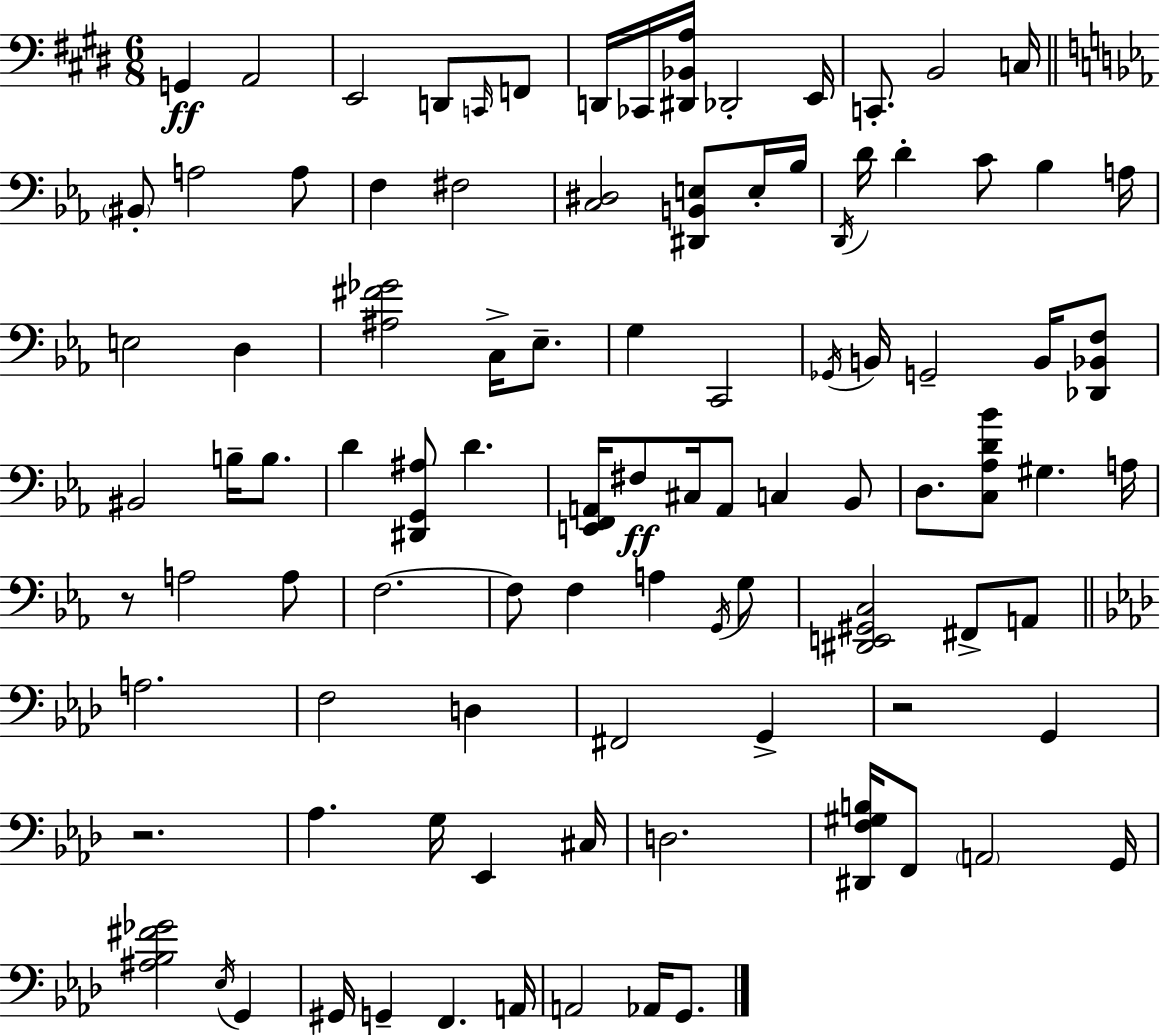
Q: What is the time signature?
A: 6/8